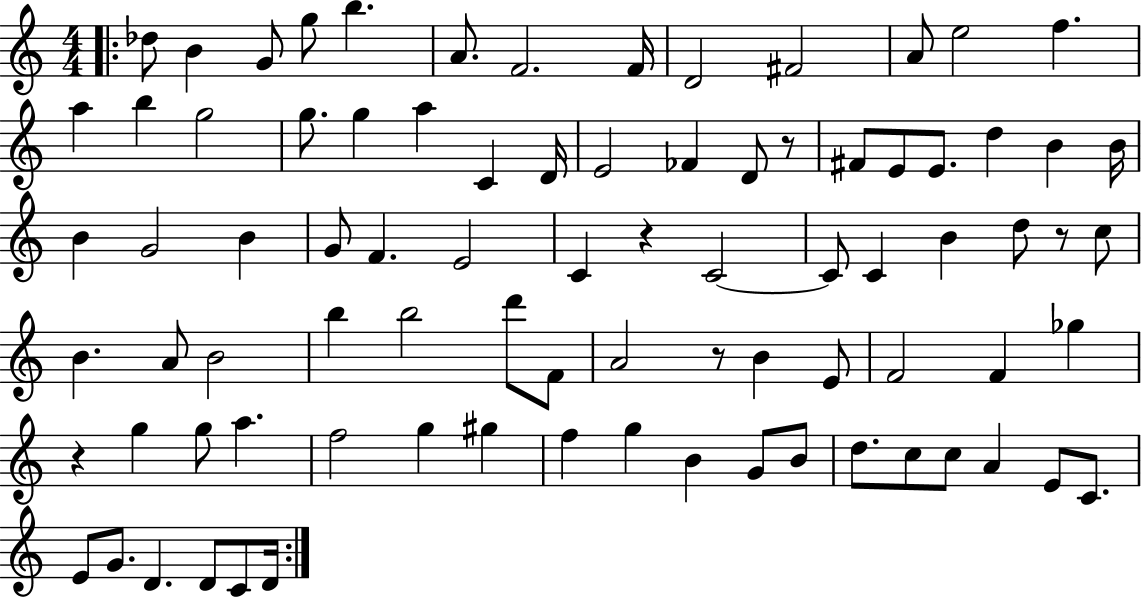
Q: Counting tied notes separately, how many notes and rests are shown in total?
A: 84